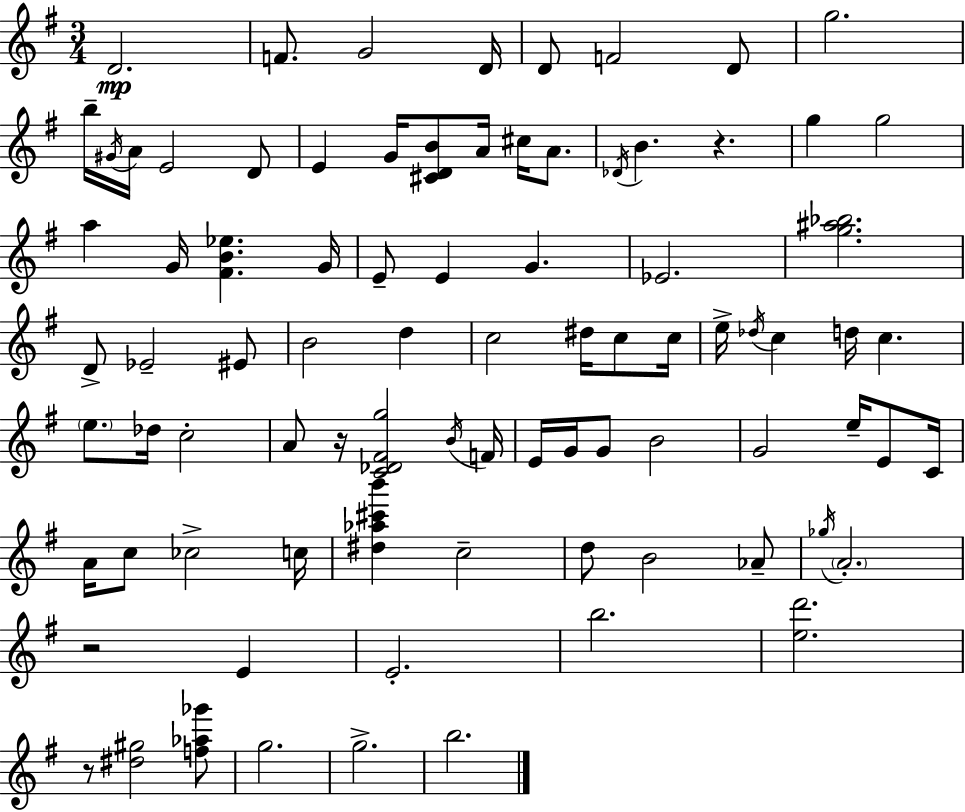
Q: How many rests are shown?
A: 4